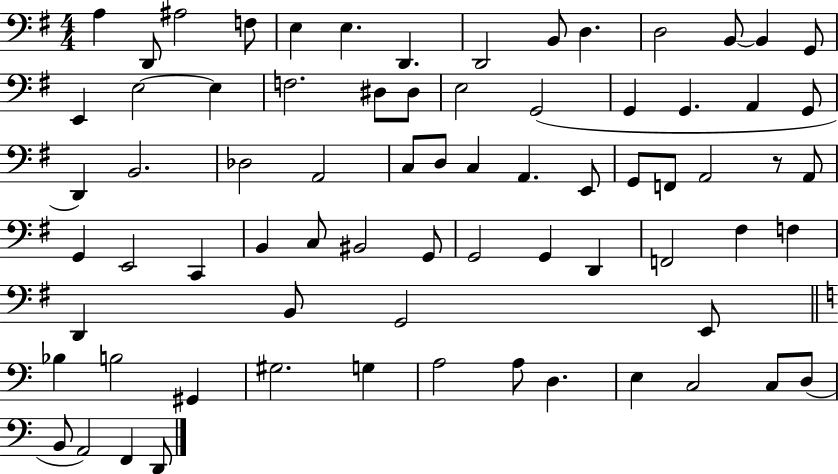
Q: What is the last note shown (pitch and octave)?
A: D2